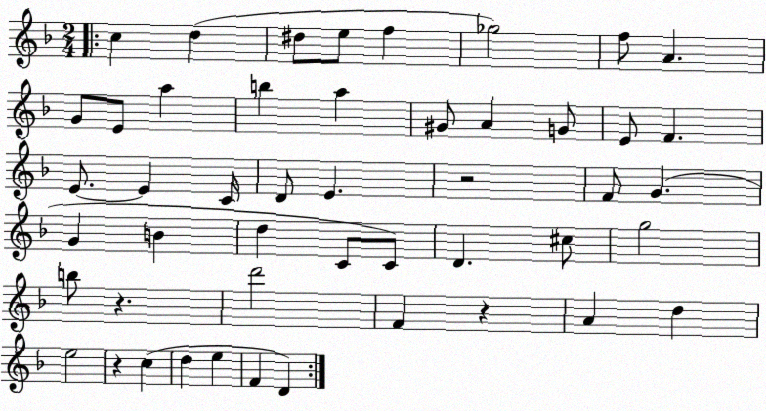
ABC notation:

X:1
T:
M:2/4
L:1/8
K:F
|: c2 (d2 | ^d e f2 | _g4) | f A3 |
G E a2 | =b2 a2 | ^G A2 =G | E F3 |
E3/2- E2 C/2 | D E3 | z4 | F (G3 |
G2 =B2 | d2 C C) | D3 ^c | g4 |
=b z3 | d'4 | F2 z2 | A2 d2 |
e4 | z2 (c2 | d2 e2 | F2 D2) :|